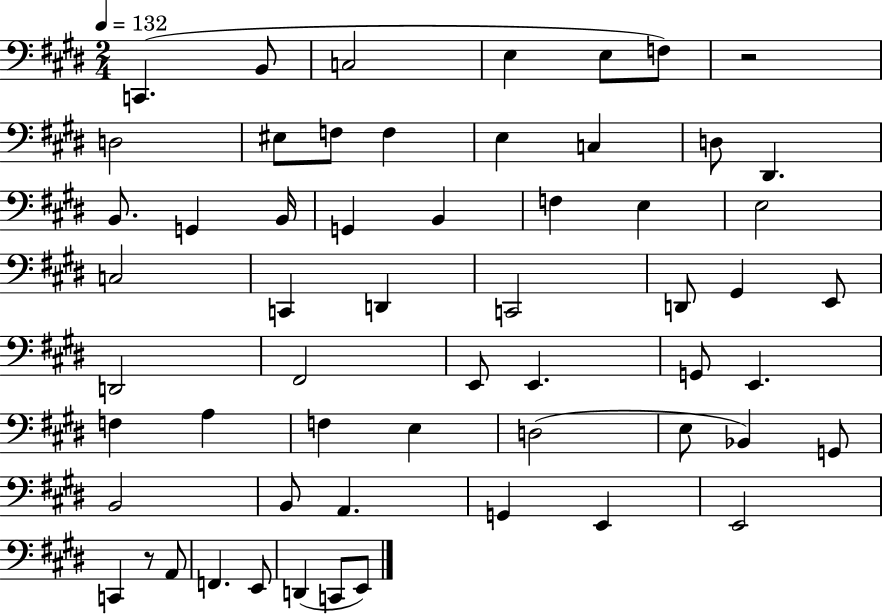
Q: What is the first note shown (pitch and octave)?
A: C2